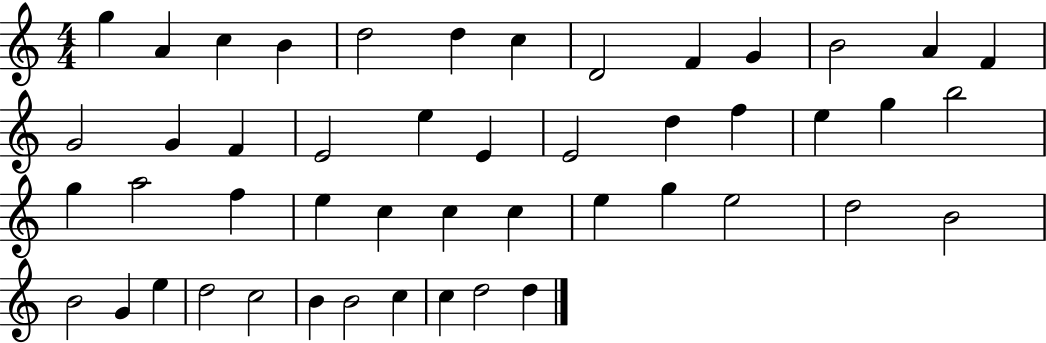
X:1
T:
M:4/4
L:1/8
K:C
g2 A2 c2 B2 | d4 d2 c2 | D4 F2 G2 | B4 A2 F2 |
G4 G2 F2 | E4 e2 E2 | E4 d2 f2 | e2 g2 b4 |
g2 a4 f2 | e2 c2 c2 c2 | e2 g2 e4 | d4 B4 |
B4 G2 e2 | d4 c4 | B2 B4 c2 | c2 d4 d2 |]